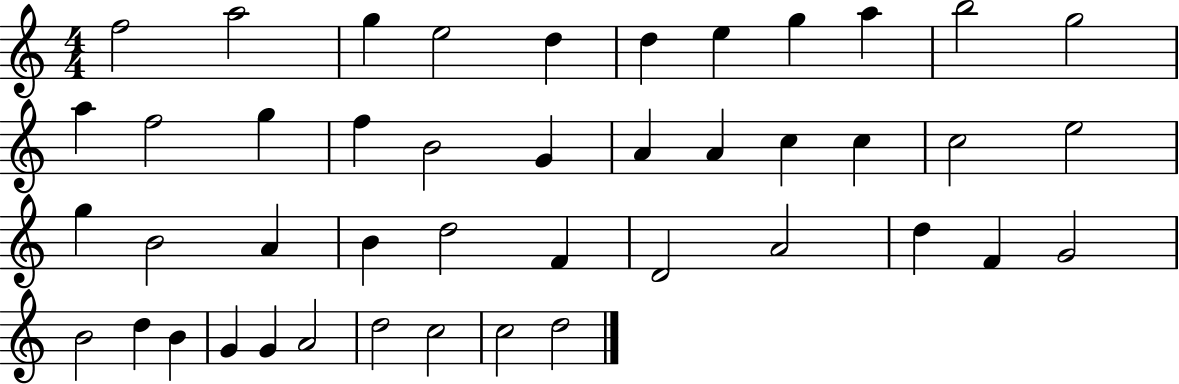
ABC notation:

X:1
T:
M:4/4
L:1/8
K:C
f4 a4 | g2 e4 d2 | d2 e2 g2 a2 | b4 g4 |
a2 f4 g2 | f2 B4 G2 | A2 A2 c2 c2 | c4 e4 |
g2 B4 A2 | B2 d4 F2 | D4 A4 | d2 F2 G4 |
B4 d2 B2 | G2 G2 A4 | d4 c4 | c4 d4 |]